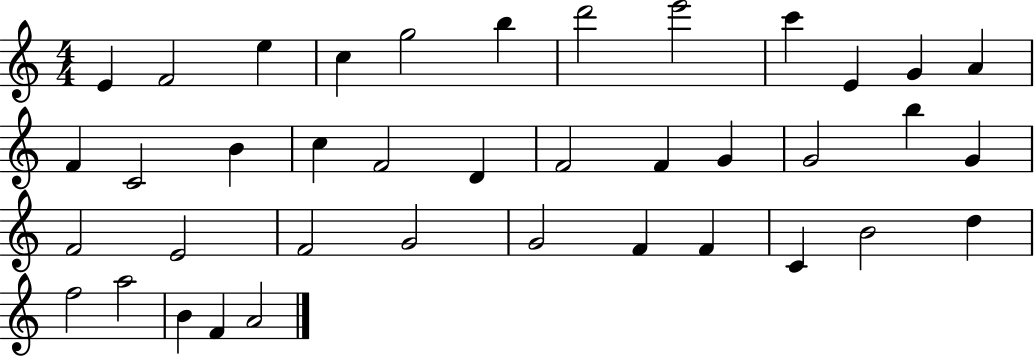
X:1
T:
M:4/4
L:1/8
K:C
E2 F4 e2 | c2 g4 b2 | d'4 e'4 | c'2 E2 G2 A2 |
F2 C4 B2 | c2 F4 D2 | F4 F2 G2 | G4 b2 G2 |
F4 E4 | F4 G4 | G4 F2 F2 | C2 B4 d2 |
f4 a4 | B2 F2 A4 |]